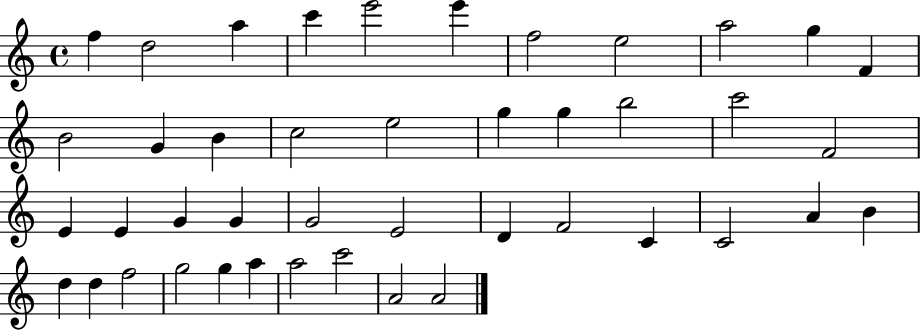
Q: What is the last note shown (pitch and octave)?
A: A4